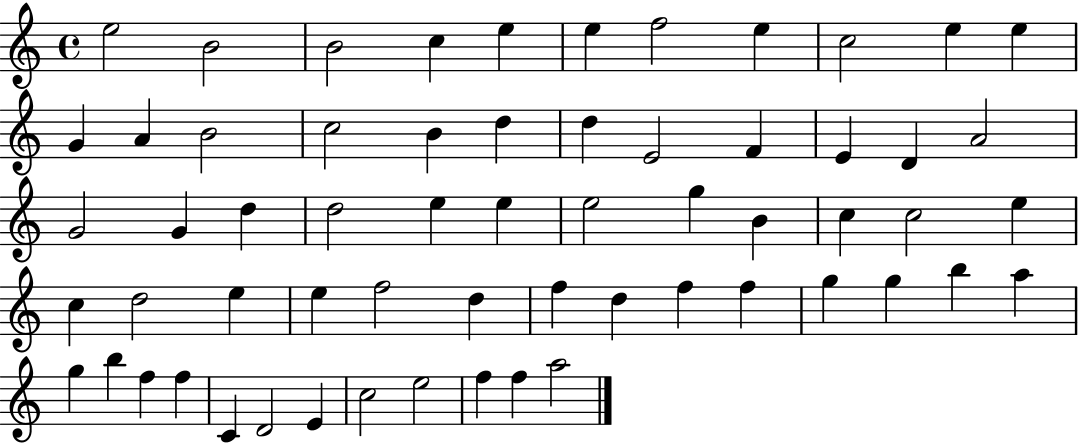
X:1
T:
M:C
L:1/8
K:C
e4 B4 | B4 c2 e2 | e2 f4 e2 | c4 e2 e2 |
G2 A2 B4 | c4 B2 d2 | d2 E4 F2 | E2 D2 A4 |
G4 G2 d2 | d4 e2 e2 | e4 g2 B2 | c2 c4 e2 |
c2 d4 e2 | e2 f4 d2 | f2 d2 f2 f2 | g2 g2 b2 a2 |
g2 b2 f2 f2 | C2 D4 E2 | c4 e4 | f2 f2 a4 |]